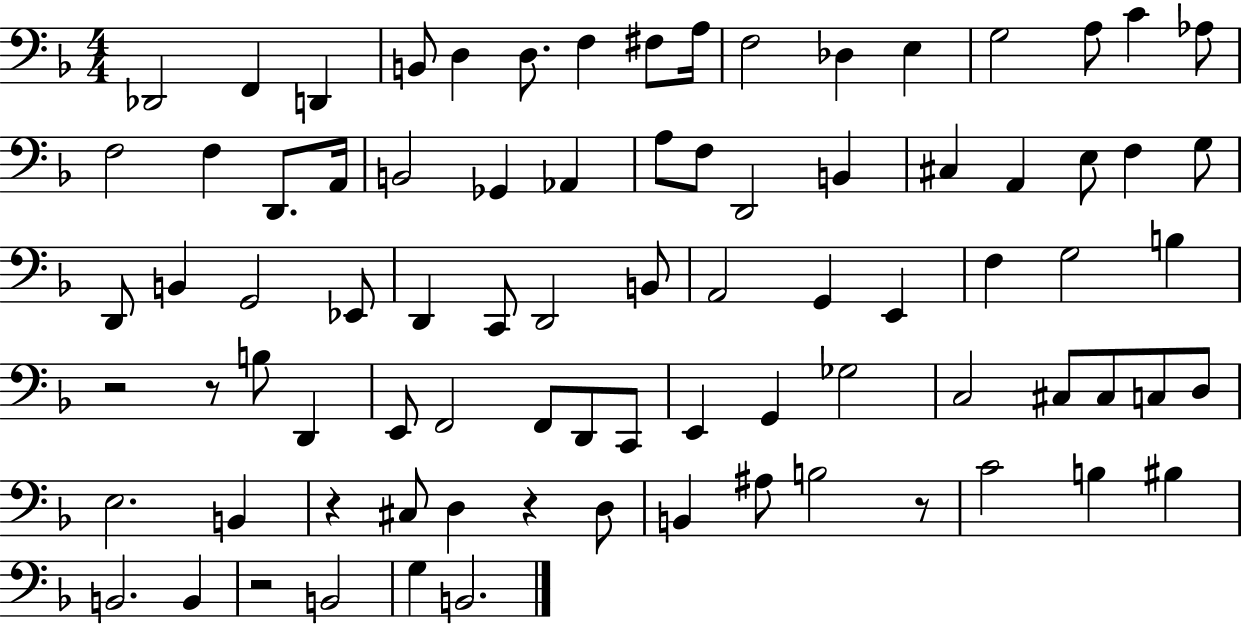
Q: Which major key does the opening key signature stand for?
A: F major